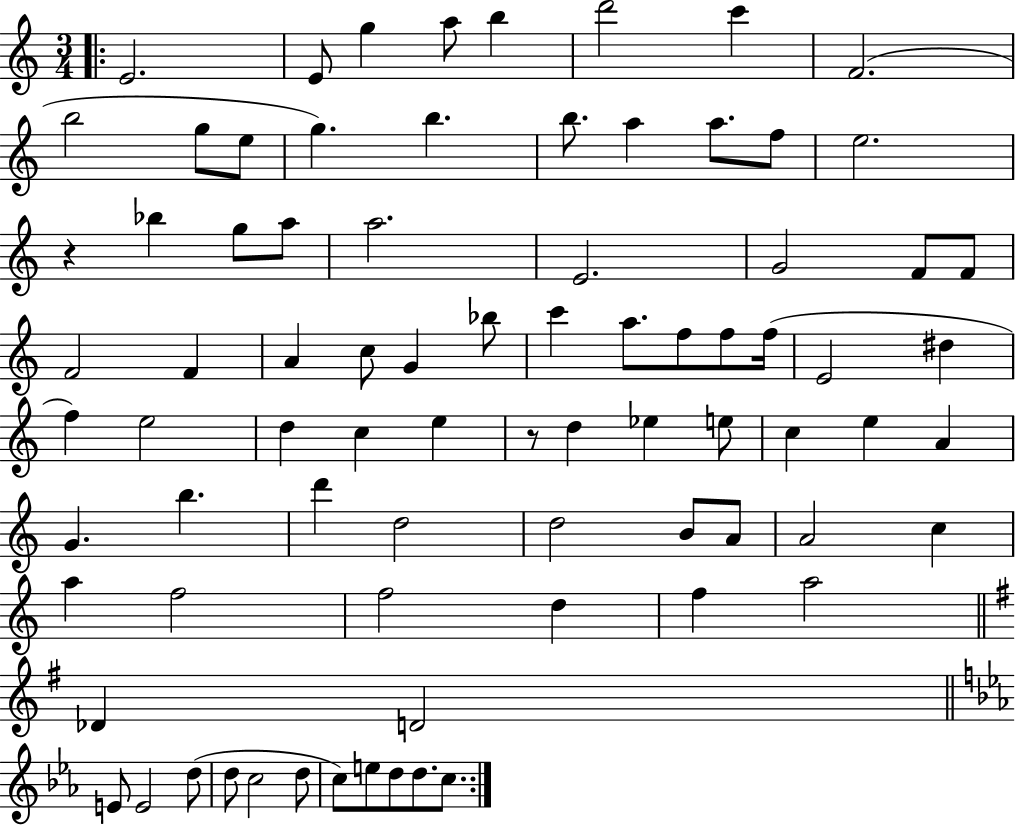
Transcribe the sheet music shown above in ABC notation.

X:1
T:
M:3/4
L:1/8
K:C
|: E6 | E g2 a b2 | d'4 c'2 | (F6 |
b4 g e | g3) b3 | b3/2 a2 a3/2 f | e6 |
z2 _b2 g a | a6 | E6 | G4 F F |
F4 F2 | A2 c G2 _b | c'2 a3/2 f f (f/2 | E4 ^d2 |
f2) e4 | d2 c2 e2 | z d2 _e2 =e | c2 e2 A2 |
G3 b3 | d'2 d4 | d4 B A | A4 c2 |
a2 f4 | f4 d2 | f2 a4 ||
K:Em
_D2 =D4 ||
K:Eb
=E =E4 (d | d c4 d | c) =e d d3/2 c3/2 :|